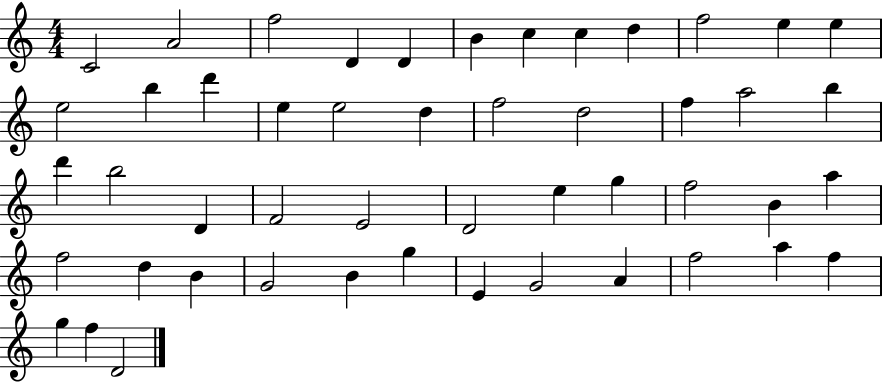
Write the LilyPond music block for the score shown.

{
  \clef treble
  \numericTimeSignature
  \time 4/4
  \key c \major
  c'2 a'2 | f''2 d'4 d'4 | b'4 c''4 c''4 d''4 | f''2 e''4 e''4 | \break e''2 b''4 d'''4 | e''4 e''2 d''4 | f''2 d''2 | f''4 a''2 b''4 | \break d'''4 b''2 d'4 | f'2 e'2 | d'2 e''4 g''4 | f''2 b'4 a''4 | \break f''2 d''4 b'4 | g'2 b'4 g''4 | e'4 g'2 a'4 | f''2 a''4 f''4 | \break g''4 f''4 d'2 | \bar "|."
}